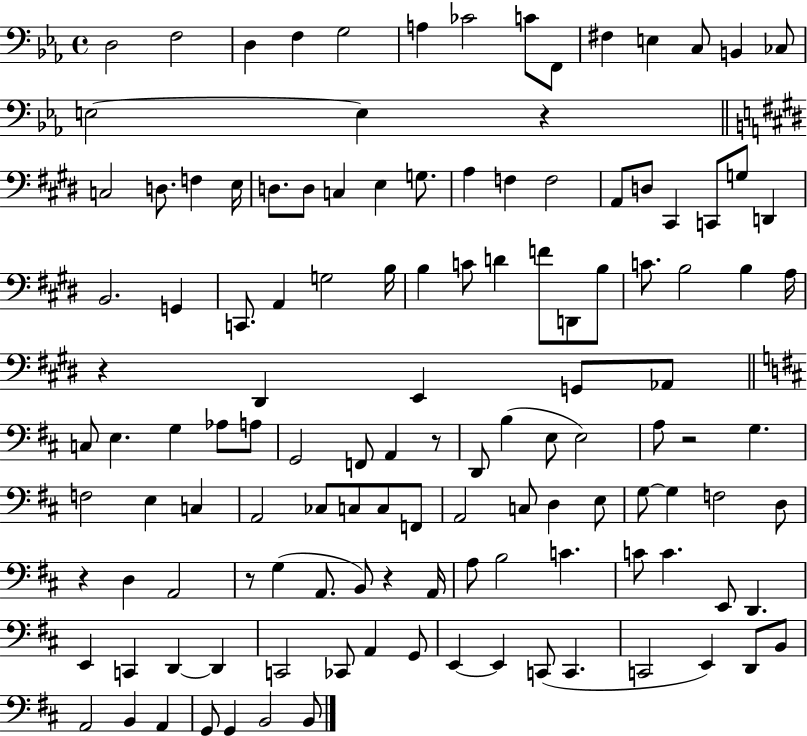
D3/h F3/h D3/q F3/q G3/h A3/q Cb4/h C4/e F2/e F#3/q E3/q C3/e B2/q Cb3/e E3/h E3/q R/q C3/h D3/e. F3/q E3/s D3/e. D3/e C3/q E3/q G3/e. A3/q F3/q F3/h A2/e D3/e C#2/q C2/e G3/e D2/q B2/h. G2/q C2/e. A2/q G3/h B3/s B3/q C4/e D4/q F4/e D2/e B3/e C4/e. B3/h B3/q A3/s R/q D#2/q E2/q G2/e Ab2/e C3/e E3/q. G3/q Ab3/e A3/e G2/h F2/e A2/q R/e D2/e B3/q E3/e E3/h A3/e R/h G3/q. F3/h E3/q C3/q A2/h Cb3/e C3/e C3/e F2/e A2/h C3/e D3/q E3/e G3/e G3/q F3/h D3/e R/q D3/q A2/h R/e G3/q A2/e. B2/e R/q A2/s A3/e B3/h C4/q. C4/e C4/q. E2/e D2/q. E2/q C2/q D2/q D2/q C2/h Cb2/e A2/q G2/e E2/q E2/q C2/e C2/q. C2/h E2/q D2/e B2/e A2/h B2/q A2/q G2/e G2/q B2/h B2/e